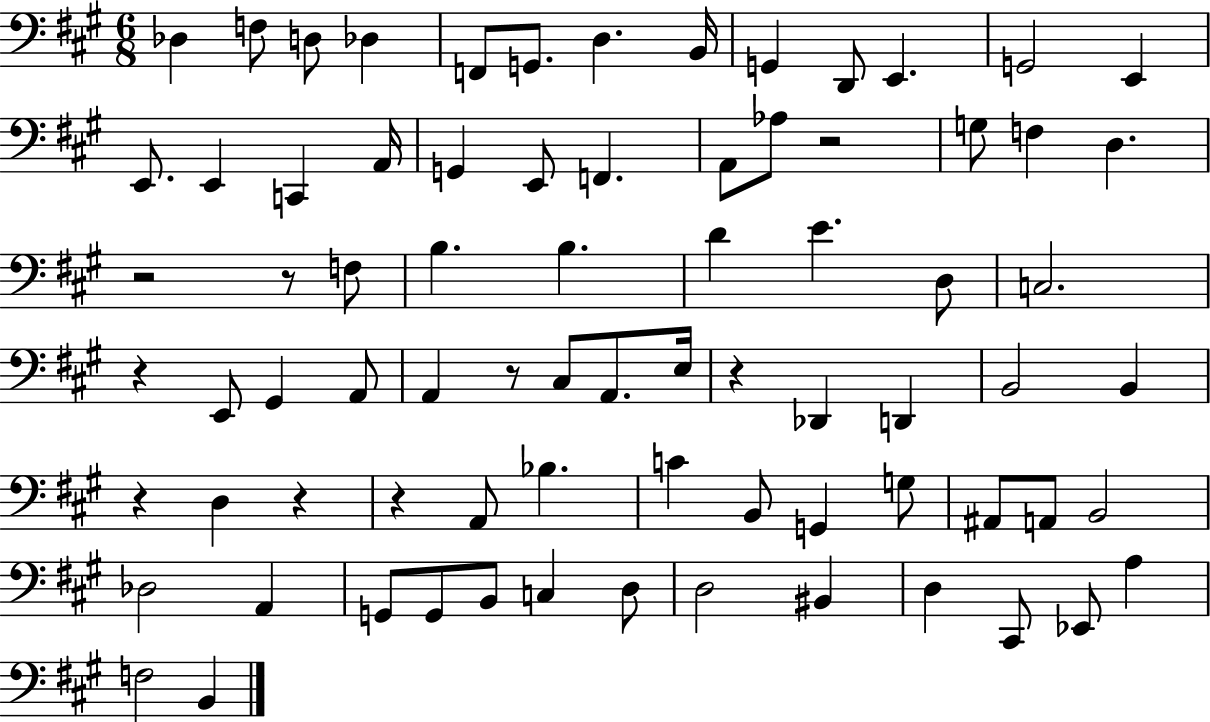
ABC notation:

X:1
T:
M:6/8
L:1/8
K:A clef=bass
_D,2 =F, =D, _D,2 | =F,, =G,,3/2 D,3 B,,/2 | =G,,2 D,, E,,3 | =G,,4 E,,2 |
E,,3/2 E,,2 =C,,2 A,,/2 | =G,,2 E,, =F,,3 | A,, _A, z4 | =G, =F,2 D,3 |
z4 z =F, | B,3 B,3 | D2 E3 D, | =C,6 |
z2 E,, G,,2 A,, | A,,2 z C, A,,3/2 E,/2 | z2 _D,,2 =D,,2 | B,,4 B,,2 |
z2 D,2 z2 | z2 A,, _B,3 | =C2 B,, =G,,2 =G, | ^A,, =A,, B,,4 |
_D,4 A,,2 | =G,, =G,, B,, =C,2 D, | D,4 ^B,,2 | D,2 C,, _E,, A,2 |
=F,4 B,,2 |]